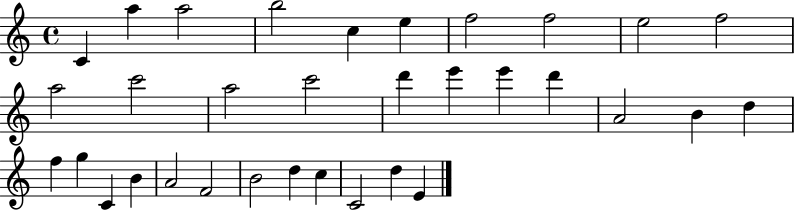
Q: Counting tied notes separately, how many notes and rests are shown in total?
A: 33